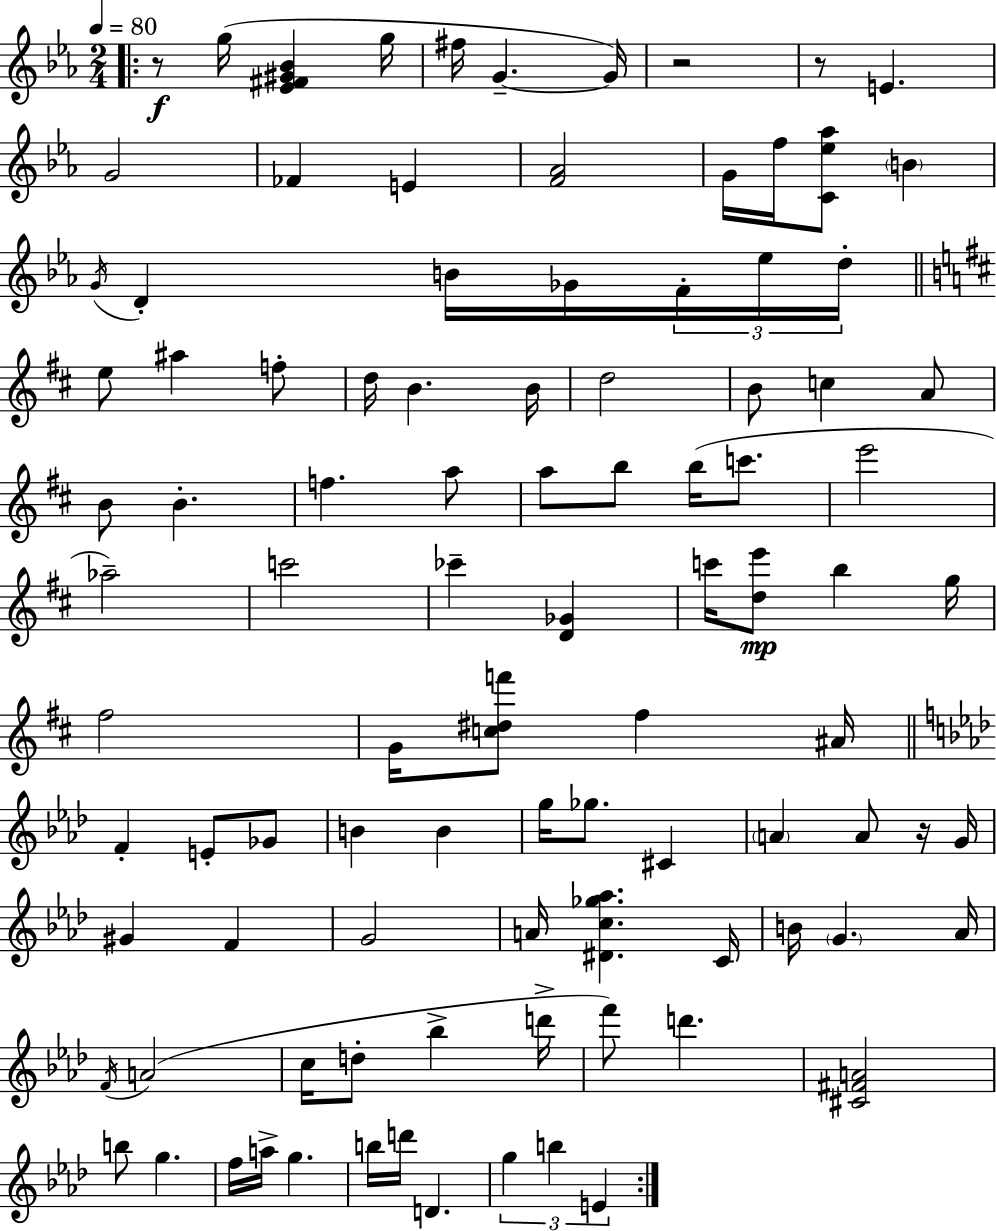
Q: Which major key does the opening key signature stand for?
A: Eb major